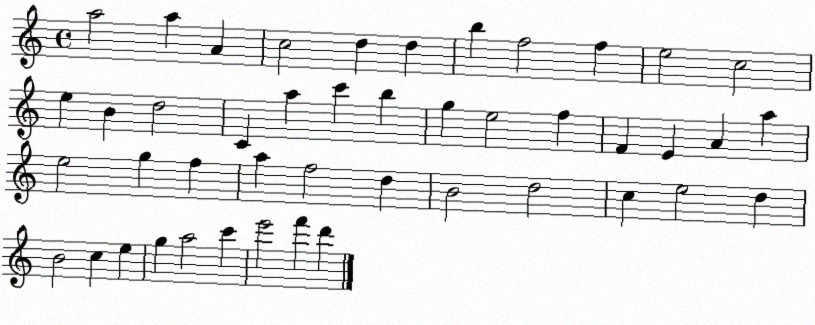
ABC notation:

X:1
T:
M:C
L:1/8
K:C
a4 a2 A2 | c4 d2 d2 | b2 f4 f2 | e4 c4 |
e2 B2 d4 | C2 a2 c'2 b2 | g2 e4 f2 | F2 E2 A2 a2 |
e4 g2 f2 | a2 f4 d2 | B4 d4 | c2 e4 d2 |
B4 c2 e2 | g2 a4 c'2 | e'4 f'2 d'2 |]